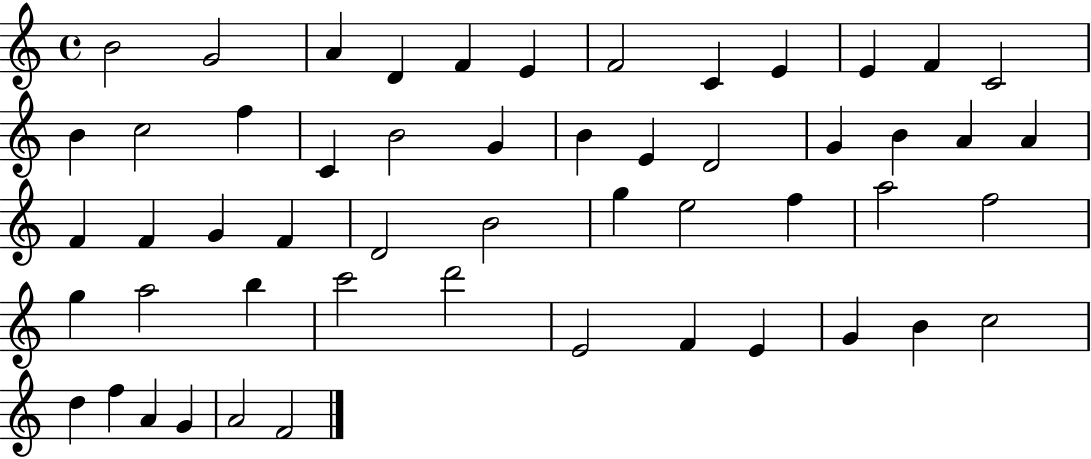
X:1
T:
M:C
L:1/8
K:C
B4 G4 | A2 D2 F2 E2 | F4 C2 E2 | E2 F2 C4 |
B2 c4 f2 | C2 B4 G2 | B2 E2 D4 | G2 B2 A2 A2 |
F2 F2 G2 F2 | D4 B4 | g2 e4 f2 | a4 f4 |
g2 a4 b2 | c'4 d'4 | E4 F2 E2 | G2 B2 c4 |
d2 f2 A2 G2 | A4 F4 |]